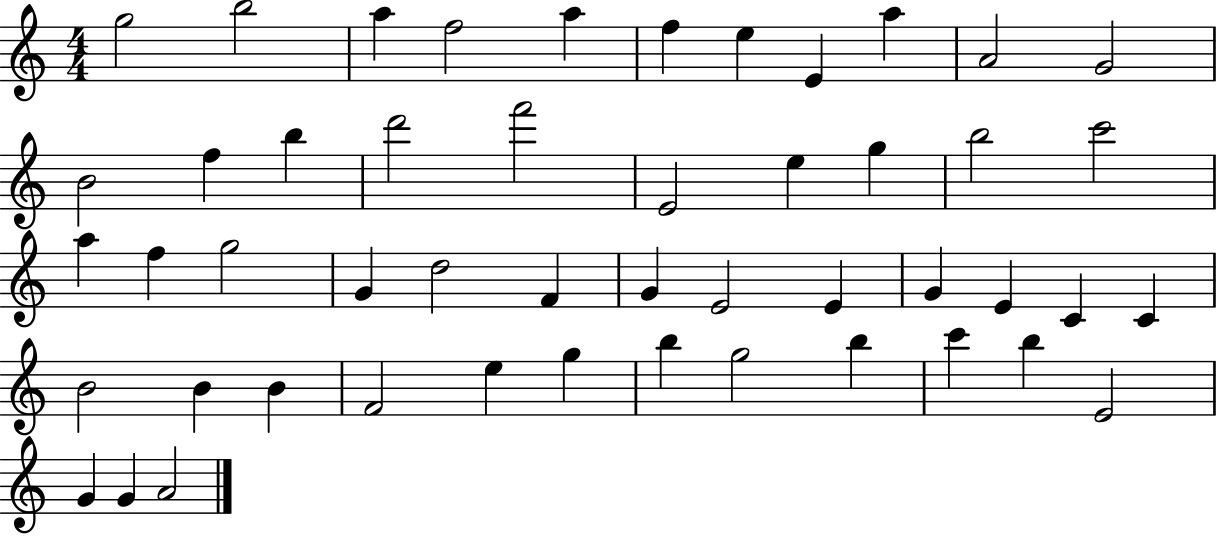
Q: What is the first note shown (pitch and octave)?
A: G5